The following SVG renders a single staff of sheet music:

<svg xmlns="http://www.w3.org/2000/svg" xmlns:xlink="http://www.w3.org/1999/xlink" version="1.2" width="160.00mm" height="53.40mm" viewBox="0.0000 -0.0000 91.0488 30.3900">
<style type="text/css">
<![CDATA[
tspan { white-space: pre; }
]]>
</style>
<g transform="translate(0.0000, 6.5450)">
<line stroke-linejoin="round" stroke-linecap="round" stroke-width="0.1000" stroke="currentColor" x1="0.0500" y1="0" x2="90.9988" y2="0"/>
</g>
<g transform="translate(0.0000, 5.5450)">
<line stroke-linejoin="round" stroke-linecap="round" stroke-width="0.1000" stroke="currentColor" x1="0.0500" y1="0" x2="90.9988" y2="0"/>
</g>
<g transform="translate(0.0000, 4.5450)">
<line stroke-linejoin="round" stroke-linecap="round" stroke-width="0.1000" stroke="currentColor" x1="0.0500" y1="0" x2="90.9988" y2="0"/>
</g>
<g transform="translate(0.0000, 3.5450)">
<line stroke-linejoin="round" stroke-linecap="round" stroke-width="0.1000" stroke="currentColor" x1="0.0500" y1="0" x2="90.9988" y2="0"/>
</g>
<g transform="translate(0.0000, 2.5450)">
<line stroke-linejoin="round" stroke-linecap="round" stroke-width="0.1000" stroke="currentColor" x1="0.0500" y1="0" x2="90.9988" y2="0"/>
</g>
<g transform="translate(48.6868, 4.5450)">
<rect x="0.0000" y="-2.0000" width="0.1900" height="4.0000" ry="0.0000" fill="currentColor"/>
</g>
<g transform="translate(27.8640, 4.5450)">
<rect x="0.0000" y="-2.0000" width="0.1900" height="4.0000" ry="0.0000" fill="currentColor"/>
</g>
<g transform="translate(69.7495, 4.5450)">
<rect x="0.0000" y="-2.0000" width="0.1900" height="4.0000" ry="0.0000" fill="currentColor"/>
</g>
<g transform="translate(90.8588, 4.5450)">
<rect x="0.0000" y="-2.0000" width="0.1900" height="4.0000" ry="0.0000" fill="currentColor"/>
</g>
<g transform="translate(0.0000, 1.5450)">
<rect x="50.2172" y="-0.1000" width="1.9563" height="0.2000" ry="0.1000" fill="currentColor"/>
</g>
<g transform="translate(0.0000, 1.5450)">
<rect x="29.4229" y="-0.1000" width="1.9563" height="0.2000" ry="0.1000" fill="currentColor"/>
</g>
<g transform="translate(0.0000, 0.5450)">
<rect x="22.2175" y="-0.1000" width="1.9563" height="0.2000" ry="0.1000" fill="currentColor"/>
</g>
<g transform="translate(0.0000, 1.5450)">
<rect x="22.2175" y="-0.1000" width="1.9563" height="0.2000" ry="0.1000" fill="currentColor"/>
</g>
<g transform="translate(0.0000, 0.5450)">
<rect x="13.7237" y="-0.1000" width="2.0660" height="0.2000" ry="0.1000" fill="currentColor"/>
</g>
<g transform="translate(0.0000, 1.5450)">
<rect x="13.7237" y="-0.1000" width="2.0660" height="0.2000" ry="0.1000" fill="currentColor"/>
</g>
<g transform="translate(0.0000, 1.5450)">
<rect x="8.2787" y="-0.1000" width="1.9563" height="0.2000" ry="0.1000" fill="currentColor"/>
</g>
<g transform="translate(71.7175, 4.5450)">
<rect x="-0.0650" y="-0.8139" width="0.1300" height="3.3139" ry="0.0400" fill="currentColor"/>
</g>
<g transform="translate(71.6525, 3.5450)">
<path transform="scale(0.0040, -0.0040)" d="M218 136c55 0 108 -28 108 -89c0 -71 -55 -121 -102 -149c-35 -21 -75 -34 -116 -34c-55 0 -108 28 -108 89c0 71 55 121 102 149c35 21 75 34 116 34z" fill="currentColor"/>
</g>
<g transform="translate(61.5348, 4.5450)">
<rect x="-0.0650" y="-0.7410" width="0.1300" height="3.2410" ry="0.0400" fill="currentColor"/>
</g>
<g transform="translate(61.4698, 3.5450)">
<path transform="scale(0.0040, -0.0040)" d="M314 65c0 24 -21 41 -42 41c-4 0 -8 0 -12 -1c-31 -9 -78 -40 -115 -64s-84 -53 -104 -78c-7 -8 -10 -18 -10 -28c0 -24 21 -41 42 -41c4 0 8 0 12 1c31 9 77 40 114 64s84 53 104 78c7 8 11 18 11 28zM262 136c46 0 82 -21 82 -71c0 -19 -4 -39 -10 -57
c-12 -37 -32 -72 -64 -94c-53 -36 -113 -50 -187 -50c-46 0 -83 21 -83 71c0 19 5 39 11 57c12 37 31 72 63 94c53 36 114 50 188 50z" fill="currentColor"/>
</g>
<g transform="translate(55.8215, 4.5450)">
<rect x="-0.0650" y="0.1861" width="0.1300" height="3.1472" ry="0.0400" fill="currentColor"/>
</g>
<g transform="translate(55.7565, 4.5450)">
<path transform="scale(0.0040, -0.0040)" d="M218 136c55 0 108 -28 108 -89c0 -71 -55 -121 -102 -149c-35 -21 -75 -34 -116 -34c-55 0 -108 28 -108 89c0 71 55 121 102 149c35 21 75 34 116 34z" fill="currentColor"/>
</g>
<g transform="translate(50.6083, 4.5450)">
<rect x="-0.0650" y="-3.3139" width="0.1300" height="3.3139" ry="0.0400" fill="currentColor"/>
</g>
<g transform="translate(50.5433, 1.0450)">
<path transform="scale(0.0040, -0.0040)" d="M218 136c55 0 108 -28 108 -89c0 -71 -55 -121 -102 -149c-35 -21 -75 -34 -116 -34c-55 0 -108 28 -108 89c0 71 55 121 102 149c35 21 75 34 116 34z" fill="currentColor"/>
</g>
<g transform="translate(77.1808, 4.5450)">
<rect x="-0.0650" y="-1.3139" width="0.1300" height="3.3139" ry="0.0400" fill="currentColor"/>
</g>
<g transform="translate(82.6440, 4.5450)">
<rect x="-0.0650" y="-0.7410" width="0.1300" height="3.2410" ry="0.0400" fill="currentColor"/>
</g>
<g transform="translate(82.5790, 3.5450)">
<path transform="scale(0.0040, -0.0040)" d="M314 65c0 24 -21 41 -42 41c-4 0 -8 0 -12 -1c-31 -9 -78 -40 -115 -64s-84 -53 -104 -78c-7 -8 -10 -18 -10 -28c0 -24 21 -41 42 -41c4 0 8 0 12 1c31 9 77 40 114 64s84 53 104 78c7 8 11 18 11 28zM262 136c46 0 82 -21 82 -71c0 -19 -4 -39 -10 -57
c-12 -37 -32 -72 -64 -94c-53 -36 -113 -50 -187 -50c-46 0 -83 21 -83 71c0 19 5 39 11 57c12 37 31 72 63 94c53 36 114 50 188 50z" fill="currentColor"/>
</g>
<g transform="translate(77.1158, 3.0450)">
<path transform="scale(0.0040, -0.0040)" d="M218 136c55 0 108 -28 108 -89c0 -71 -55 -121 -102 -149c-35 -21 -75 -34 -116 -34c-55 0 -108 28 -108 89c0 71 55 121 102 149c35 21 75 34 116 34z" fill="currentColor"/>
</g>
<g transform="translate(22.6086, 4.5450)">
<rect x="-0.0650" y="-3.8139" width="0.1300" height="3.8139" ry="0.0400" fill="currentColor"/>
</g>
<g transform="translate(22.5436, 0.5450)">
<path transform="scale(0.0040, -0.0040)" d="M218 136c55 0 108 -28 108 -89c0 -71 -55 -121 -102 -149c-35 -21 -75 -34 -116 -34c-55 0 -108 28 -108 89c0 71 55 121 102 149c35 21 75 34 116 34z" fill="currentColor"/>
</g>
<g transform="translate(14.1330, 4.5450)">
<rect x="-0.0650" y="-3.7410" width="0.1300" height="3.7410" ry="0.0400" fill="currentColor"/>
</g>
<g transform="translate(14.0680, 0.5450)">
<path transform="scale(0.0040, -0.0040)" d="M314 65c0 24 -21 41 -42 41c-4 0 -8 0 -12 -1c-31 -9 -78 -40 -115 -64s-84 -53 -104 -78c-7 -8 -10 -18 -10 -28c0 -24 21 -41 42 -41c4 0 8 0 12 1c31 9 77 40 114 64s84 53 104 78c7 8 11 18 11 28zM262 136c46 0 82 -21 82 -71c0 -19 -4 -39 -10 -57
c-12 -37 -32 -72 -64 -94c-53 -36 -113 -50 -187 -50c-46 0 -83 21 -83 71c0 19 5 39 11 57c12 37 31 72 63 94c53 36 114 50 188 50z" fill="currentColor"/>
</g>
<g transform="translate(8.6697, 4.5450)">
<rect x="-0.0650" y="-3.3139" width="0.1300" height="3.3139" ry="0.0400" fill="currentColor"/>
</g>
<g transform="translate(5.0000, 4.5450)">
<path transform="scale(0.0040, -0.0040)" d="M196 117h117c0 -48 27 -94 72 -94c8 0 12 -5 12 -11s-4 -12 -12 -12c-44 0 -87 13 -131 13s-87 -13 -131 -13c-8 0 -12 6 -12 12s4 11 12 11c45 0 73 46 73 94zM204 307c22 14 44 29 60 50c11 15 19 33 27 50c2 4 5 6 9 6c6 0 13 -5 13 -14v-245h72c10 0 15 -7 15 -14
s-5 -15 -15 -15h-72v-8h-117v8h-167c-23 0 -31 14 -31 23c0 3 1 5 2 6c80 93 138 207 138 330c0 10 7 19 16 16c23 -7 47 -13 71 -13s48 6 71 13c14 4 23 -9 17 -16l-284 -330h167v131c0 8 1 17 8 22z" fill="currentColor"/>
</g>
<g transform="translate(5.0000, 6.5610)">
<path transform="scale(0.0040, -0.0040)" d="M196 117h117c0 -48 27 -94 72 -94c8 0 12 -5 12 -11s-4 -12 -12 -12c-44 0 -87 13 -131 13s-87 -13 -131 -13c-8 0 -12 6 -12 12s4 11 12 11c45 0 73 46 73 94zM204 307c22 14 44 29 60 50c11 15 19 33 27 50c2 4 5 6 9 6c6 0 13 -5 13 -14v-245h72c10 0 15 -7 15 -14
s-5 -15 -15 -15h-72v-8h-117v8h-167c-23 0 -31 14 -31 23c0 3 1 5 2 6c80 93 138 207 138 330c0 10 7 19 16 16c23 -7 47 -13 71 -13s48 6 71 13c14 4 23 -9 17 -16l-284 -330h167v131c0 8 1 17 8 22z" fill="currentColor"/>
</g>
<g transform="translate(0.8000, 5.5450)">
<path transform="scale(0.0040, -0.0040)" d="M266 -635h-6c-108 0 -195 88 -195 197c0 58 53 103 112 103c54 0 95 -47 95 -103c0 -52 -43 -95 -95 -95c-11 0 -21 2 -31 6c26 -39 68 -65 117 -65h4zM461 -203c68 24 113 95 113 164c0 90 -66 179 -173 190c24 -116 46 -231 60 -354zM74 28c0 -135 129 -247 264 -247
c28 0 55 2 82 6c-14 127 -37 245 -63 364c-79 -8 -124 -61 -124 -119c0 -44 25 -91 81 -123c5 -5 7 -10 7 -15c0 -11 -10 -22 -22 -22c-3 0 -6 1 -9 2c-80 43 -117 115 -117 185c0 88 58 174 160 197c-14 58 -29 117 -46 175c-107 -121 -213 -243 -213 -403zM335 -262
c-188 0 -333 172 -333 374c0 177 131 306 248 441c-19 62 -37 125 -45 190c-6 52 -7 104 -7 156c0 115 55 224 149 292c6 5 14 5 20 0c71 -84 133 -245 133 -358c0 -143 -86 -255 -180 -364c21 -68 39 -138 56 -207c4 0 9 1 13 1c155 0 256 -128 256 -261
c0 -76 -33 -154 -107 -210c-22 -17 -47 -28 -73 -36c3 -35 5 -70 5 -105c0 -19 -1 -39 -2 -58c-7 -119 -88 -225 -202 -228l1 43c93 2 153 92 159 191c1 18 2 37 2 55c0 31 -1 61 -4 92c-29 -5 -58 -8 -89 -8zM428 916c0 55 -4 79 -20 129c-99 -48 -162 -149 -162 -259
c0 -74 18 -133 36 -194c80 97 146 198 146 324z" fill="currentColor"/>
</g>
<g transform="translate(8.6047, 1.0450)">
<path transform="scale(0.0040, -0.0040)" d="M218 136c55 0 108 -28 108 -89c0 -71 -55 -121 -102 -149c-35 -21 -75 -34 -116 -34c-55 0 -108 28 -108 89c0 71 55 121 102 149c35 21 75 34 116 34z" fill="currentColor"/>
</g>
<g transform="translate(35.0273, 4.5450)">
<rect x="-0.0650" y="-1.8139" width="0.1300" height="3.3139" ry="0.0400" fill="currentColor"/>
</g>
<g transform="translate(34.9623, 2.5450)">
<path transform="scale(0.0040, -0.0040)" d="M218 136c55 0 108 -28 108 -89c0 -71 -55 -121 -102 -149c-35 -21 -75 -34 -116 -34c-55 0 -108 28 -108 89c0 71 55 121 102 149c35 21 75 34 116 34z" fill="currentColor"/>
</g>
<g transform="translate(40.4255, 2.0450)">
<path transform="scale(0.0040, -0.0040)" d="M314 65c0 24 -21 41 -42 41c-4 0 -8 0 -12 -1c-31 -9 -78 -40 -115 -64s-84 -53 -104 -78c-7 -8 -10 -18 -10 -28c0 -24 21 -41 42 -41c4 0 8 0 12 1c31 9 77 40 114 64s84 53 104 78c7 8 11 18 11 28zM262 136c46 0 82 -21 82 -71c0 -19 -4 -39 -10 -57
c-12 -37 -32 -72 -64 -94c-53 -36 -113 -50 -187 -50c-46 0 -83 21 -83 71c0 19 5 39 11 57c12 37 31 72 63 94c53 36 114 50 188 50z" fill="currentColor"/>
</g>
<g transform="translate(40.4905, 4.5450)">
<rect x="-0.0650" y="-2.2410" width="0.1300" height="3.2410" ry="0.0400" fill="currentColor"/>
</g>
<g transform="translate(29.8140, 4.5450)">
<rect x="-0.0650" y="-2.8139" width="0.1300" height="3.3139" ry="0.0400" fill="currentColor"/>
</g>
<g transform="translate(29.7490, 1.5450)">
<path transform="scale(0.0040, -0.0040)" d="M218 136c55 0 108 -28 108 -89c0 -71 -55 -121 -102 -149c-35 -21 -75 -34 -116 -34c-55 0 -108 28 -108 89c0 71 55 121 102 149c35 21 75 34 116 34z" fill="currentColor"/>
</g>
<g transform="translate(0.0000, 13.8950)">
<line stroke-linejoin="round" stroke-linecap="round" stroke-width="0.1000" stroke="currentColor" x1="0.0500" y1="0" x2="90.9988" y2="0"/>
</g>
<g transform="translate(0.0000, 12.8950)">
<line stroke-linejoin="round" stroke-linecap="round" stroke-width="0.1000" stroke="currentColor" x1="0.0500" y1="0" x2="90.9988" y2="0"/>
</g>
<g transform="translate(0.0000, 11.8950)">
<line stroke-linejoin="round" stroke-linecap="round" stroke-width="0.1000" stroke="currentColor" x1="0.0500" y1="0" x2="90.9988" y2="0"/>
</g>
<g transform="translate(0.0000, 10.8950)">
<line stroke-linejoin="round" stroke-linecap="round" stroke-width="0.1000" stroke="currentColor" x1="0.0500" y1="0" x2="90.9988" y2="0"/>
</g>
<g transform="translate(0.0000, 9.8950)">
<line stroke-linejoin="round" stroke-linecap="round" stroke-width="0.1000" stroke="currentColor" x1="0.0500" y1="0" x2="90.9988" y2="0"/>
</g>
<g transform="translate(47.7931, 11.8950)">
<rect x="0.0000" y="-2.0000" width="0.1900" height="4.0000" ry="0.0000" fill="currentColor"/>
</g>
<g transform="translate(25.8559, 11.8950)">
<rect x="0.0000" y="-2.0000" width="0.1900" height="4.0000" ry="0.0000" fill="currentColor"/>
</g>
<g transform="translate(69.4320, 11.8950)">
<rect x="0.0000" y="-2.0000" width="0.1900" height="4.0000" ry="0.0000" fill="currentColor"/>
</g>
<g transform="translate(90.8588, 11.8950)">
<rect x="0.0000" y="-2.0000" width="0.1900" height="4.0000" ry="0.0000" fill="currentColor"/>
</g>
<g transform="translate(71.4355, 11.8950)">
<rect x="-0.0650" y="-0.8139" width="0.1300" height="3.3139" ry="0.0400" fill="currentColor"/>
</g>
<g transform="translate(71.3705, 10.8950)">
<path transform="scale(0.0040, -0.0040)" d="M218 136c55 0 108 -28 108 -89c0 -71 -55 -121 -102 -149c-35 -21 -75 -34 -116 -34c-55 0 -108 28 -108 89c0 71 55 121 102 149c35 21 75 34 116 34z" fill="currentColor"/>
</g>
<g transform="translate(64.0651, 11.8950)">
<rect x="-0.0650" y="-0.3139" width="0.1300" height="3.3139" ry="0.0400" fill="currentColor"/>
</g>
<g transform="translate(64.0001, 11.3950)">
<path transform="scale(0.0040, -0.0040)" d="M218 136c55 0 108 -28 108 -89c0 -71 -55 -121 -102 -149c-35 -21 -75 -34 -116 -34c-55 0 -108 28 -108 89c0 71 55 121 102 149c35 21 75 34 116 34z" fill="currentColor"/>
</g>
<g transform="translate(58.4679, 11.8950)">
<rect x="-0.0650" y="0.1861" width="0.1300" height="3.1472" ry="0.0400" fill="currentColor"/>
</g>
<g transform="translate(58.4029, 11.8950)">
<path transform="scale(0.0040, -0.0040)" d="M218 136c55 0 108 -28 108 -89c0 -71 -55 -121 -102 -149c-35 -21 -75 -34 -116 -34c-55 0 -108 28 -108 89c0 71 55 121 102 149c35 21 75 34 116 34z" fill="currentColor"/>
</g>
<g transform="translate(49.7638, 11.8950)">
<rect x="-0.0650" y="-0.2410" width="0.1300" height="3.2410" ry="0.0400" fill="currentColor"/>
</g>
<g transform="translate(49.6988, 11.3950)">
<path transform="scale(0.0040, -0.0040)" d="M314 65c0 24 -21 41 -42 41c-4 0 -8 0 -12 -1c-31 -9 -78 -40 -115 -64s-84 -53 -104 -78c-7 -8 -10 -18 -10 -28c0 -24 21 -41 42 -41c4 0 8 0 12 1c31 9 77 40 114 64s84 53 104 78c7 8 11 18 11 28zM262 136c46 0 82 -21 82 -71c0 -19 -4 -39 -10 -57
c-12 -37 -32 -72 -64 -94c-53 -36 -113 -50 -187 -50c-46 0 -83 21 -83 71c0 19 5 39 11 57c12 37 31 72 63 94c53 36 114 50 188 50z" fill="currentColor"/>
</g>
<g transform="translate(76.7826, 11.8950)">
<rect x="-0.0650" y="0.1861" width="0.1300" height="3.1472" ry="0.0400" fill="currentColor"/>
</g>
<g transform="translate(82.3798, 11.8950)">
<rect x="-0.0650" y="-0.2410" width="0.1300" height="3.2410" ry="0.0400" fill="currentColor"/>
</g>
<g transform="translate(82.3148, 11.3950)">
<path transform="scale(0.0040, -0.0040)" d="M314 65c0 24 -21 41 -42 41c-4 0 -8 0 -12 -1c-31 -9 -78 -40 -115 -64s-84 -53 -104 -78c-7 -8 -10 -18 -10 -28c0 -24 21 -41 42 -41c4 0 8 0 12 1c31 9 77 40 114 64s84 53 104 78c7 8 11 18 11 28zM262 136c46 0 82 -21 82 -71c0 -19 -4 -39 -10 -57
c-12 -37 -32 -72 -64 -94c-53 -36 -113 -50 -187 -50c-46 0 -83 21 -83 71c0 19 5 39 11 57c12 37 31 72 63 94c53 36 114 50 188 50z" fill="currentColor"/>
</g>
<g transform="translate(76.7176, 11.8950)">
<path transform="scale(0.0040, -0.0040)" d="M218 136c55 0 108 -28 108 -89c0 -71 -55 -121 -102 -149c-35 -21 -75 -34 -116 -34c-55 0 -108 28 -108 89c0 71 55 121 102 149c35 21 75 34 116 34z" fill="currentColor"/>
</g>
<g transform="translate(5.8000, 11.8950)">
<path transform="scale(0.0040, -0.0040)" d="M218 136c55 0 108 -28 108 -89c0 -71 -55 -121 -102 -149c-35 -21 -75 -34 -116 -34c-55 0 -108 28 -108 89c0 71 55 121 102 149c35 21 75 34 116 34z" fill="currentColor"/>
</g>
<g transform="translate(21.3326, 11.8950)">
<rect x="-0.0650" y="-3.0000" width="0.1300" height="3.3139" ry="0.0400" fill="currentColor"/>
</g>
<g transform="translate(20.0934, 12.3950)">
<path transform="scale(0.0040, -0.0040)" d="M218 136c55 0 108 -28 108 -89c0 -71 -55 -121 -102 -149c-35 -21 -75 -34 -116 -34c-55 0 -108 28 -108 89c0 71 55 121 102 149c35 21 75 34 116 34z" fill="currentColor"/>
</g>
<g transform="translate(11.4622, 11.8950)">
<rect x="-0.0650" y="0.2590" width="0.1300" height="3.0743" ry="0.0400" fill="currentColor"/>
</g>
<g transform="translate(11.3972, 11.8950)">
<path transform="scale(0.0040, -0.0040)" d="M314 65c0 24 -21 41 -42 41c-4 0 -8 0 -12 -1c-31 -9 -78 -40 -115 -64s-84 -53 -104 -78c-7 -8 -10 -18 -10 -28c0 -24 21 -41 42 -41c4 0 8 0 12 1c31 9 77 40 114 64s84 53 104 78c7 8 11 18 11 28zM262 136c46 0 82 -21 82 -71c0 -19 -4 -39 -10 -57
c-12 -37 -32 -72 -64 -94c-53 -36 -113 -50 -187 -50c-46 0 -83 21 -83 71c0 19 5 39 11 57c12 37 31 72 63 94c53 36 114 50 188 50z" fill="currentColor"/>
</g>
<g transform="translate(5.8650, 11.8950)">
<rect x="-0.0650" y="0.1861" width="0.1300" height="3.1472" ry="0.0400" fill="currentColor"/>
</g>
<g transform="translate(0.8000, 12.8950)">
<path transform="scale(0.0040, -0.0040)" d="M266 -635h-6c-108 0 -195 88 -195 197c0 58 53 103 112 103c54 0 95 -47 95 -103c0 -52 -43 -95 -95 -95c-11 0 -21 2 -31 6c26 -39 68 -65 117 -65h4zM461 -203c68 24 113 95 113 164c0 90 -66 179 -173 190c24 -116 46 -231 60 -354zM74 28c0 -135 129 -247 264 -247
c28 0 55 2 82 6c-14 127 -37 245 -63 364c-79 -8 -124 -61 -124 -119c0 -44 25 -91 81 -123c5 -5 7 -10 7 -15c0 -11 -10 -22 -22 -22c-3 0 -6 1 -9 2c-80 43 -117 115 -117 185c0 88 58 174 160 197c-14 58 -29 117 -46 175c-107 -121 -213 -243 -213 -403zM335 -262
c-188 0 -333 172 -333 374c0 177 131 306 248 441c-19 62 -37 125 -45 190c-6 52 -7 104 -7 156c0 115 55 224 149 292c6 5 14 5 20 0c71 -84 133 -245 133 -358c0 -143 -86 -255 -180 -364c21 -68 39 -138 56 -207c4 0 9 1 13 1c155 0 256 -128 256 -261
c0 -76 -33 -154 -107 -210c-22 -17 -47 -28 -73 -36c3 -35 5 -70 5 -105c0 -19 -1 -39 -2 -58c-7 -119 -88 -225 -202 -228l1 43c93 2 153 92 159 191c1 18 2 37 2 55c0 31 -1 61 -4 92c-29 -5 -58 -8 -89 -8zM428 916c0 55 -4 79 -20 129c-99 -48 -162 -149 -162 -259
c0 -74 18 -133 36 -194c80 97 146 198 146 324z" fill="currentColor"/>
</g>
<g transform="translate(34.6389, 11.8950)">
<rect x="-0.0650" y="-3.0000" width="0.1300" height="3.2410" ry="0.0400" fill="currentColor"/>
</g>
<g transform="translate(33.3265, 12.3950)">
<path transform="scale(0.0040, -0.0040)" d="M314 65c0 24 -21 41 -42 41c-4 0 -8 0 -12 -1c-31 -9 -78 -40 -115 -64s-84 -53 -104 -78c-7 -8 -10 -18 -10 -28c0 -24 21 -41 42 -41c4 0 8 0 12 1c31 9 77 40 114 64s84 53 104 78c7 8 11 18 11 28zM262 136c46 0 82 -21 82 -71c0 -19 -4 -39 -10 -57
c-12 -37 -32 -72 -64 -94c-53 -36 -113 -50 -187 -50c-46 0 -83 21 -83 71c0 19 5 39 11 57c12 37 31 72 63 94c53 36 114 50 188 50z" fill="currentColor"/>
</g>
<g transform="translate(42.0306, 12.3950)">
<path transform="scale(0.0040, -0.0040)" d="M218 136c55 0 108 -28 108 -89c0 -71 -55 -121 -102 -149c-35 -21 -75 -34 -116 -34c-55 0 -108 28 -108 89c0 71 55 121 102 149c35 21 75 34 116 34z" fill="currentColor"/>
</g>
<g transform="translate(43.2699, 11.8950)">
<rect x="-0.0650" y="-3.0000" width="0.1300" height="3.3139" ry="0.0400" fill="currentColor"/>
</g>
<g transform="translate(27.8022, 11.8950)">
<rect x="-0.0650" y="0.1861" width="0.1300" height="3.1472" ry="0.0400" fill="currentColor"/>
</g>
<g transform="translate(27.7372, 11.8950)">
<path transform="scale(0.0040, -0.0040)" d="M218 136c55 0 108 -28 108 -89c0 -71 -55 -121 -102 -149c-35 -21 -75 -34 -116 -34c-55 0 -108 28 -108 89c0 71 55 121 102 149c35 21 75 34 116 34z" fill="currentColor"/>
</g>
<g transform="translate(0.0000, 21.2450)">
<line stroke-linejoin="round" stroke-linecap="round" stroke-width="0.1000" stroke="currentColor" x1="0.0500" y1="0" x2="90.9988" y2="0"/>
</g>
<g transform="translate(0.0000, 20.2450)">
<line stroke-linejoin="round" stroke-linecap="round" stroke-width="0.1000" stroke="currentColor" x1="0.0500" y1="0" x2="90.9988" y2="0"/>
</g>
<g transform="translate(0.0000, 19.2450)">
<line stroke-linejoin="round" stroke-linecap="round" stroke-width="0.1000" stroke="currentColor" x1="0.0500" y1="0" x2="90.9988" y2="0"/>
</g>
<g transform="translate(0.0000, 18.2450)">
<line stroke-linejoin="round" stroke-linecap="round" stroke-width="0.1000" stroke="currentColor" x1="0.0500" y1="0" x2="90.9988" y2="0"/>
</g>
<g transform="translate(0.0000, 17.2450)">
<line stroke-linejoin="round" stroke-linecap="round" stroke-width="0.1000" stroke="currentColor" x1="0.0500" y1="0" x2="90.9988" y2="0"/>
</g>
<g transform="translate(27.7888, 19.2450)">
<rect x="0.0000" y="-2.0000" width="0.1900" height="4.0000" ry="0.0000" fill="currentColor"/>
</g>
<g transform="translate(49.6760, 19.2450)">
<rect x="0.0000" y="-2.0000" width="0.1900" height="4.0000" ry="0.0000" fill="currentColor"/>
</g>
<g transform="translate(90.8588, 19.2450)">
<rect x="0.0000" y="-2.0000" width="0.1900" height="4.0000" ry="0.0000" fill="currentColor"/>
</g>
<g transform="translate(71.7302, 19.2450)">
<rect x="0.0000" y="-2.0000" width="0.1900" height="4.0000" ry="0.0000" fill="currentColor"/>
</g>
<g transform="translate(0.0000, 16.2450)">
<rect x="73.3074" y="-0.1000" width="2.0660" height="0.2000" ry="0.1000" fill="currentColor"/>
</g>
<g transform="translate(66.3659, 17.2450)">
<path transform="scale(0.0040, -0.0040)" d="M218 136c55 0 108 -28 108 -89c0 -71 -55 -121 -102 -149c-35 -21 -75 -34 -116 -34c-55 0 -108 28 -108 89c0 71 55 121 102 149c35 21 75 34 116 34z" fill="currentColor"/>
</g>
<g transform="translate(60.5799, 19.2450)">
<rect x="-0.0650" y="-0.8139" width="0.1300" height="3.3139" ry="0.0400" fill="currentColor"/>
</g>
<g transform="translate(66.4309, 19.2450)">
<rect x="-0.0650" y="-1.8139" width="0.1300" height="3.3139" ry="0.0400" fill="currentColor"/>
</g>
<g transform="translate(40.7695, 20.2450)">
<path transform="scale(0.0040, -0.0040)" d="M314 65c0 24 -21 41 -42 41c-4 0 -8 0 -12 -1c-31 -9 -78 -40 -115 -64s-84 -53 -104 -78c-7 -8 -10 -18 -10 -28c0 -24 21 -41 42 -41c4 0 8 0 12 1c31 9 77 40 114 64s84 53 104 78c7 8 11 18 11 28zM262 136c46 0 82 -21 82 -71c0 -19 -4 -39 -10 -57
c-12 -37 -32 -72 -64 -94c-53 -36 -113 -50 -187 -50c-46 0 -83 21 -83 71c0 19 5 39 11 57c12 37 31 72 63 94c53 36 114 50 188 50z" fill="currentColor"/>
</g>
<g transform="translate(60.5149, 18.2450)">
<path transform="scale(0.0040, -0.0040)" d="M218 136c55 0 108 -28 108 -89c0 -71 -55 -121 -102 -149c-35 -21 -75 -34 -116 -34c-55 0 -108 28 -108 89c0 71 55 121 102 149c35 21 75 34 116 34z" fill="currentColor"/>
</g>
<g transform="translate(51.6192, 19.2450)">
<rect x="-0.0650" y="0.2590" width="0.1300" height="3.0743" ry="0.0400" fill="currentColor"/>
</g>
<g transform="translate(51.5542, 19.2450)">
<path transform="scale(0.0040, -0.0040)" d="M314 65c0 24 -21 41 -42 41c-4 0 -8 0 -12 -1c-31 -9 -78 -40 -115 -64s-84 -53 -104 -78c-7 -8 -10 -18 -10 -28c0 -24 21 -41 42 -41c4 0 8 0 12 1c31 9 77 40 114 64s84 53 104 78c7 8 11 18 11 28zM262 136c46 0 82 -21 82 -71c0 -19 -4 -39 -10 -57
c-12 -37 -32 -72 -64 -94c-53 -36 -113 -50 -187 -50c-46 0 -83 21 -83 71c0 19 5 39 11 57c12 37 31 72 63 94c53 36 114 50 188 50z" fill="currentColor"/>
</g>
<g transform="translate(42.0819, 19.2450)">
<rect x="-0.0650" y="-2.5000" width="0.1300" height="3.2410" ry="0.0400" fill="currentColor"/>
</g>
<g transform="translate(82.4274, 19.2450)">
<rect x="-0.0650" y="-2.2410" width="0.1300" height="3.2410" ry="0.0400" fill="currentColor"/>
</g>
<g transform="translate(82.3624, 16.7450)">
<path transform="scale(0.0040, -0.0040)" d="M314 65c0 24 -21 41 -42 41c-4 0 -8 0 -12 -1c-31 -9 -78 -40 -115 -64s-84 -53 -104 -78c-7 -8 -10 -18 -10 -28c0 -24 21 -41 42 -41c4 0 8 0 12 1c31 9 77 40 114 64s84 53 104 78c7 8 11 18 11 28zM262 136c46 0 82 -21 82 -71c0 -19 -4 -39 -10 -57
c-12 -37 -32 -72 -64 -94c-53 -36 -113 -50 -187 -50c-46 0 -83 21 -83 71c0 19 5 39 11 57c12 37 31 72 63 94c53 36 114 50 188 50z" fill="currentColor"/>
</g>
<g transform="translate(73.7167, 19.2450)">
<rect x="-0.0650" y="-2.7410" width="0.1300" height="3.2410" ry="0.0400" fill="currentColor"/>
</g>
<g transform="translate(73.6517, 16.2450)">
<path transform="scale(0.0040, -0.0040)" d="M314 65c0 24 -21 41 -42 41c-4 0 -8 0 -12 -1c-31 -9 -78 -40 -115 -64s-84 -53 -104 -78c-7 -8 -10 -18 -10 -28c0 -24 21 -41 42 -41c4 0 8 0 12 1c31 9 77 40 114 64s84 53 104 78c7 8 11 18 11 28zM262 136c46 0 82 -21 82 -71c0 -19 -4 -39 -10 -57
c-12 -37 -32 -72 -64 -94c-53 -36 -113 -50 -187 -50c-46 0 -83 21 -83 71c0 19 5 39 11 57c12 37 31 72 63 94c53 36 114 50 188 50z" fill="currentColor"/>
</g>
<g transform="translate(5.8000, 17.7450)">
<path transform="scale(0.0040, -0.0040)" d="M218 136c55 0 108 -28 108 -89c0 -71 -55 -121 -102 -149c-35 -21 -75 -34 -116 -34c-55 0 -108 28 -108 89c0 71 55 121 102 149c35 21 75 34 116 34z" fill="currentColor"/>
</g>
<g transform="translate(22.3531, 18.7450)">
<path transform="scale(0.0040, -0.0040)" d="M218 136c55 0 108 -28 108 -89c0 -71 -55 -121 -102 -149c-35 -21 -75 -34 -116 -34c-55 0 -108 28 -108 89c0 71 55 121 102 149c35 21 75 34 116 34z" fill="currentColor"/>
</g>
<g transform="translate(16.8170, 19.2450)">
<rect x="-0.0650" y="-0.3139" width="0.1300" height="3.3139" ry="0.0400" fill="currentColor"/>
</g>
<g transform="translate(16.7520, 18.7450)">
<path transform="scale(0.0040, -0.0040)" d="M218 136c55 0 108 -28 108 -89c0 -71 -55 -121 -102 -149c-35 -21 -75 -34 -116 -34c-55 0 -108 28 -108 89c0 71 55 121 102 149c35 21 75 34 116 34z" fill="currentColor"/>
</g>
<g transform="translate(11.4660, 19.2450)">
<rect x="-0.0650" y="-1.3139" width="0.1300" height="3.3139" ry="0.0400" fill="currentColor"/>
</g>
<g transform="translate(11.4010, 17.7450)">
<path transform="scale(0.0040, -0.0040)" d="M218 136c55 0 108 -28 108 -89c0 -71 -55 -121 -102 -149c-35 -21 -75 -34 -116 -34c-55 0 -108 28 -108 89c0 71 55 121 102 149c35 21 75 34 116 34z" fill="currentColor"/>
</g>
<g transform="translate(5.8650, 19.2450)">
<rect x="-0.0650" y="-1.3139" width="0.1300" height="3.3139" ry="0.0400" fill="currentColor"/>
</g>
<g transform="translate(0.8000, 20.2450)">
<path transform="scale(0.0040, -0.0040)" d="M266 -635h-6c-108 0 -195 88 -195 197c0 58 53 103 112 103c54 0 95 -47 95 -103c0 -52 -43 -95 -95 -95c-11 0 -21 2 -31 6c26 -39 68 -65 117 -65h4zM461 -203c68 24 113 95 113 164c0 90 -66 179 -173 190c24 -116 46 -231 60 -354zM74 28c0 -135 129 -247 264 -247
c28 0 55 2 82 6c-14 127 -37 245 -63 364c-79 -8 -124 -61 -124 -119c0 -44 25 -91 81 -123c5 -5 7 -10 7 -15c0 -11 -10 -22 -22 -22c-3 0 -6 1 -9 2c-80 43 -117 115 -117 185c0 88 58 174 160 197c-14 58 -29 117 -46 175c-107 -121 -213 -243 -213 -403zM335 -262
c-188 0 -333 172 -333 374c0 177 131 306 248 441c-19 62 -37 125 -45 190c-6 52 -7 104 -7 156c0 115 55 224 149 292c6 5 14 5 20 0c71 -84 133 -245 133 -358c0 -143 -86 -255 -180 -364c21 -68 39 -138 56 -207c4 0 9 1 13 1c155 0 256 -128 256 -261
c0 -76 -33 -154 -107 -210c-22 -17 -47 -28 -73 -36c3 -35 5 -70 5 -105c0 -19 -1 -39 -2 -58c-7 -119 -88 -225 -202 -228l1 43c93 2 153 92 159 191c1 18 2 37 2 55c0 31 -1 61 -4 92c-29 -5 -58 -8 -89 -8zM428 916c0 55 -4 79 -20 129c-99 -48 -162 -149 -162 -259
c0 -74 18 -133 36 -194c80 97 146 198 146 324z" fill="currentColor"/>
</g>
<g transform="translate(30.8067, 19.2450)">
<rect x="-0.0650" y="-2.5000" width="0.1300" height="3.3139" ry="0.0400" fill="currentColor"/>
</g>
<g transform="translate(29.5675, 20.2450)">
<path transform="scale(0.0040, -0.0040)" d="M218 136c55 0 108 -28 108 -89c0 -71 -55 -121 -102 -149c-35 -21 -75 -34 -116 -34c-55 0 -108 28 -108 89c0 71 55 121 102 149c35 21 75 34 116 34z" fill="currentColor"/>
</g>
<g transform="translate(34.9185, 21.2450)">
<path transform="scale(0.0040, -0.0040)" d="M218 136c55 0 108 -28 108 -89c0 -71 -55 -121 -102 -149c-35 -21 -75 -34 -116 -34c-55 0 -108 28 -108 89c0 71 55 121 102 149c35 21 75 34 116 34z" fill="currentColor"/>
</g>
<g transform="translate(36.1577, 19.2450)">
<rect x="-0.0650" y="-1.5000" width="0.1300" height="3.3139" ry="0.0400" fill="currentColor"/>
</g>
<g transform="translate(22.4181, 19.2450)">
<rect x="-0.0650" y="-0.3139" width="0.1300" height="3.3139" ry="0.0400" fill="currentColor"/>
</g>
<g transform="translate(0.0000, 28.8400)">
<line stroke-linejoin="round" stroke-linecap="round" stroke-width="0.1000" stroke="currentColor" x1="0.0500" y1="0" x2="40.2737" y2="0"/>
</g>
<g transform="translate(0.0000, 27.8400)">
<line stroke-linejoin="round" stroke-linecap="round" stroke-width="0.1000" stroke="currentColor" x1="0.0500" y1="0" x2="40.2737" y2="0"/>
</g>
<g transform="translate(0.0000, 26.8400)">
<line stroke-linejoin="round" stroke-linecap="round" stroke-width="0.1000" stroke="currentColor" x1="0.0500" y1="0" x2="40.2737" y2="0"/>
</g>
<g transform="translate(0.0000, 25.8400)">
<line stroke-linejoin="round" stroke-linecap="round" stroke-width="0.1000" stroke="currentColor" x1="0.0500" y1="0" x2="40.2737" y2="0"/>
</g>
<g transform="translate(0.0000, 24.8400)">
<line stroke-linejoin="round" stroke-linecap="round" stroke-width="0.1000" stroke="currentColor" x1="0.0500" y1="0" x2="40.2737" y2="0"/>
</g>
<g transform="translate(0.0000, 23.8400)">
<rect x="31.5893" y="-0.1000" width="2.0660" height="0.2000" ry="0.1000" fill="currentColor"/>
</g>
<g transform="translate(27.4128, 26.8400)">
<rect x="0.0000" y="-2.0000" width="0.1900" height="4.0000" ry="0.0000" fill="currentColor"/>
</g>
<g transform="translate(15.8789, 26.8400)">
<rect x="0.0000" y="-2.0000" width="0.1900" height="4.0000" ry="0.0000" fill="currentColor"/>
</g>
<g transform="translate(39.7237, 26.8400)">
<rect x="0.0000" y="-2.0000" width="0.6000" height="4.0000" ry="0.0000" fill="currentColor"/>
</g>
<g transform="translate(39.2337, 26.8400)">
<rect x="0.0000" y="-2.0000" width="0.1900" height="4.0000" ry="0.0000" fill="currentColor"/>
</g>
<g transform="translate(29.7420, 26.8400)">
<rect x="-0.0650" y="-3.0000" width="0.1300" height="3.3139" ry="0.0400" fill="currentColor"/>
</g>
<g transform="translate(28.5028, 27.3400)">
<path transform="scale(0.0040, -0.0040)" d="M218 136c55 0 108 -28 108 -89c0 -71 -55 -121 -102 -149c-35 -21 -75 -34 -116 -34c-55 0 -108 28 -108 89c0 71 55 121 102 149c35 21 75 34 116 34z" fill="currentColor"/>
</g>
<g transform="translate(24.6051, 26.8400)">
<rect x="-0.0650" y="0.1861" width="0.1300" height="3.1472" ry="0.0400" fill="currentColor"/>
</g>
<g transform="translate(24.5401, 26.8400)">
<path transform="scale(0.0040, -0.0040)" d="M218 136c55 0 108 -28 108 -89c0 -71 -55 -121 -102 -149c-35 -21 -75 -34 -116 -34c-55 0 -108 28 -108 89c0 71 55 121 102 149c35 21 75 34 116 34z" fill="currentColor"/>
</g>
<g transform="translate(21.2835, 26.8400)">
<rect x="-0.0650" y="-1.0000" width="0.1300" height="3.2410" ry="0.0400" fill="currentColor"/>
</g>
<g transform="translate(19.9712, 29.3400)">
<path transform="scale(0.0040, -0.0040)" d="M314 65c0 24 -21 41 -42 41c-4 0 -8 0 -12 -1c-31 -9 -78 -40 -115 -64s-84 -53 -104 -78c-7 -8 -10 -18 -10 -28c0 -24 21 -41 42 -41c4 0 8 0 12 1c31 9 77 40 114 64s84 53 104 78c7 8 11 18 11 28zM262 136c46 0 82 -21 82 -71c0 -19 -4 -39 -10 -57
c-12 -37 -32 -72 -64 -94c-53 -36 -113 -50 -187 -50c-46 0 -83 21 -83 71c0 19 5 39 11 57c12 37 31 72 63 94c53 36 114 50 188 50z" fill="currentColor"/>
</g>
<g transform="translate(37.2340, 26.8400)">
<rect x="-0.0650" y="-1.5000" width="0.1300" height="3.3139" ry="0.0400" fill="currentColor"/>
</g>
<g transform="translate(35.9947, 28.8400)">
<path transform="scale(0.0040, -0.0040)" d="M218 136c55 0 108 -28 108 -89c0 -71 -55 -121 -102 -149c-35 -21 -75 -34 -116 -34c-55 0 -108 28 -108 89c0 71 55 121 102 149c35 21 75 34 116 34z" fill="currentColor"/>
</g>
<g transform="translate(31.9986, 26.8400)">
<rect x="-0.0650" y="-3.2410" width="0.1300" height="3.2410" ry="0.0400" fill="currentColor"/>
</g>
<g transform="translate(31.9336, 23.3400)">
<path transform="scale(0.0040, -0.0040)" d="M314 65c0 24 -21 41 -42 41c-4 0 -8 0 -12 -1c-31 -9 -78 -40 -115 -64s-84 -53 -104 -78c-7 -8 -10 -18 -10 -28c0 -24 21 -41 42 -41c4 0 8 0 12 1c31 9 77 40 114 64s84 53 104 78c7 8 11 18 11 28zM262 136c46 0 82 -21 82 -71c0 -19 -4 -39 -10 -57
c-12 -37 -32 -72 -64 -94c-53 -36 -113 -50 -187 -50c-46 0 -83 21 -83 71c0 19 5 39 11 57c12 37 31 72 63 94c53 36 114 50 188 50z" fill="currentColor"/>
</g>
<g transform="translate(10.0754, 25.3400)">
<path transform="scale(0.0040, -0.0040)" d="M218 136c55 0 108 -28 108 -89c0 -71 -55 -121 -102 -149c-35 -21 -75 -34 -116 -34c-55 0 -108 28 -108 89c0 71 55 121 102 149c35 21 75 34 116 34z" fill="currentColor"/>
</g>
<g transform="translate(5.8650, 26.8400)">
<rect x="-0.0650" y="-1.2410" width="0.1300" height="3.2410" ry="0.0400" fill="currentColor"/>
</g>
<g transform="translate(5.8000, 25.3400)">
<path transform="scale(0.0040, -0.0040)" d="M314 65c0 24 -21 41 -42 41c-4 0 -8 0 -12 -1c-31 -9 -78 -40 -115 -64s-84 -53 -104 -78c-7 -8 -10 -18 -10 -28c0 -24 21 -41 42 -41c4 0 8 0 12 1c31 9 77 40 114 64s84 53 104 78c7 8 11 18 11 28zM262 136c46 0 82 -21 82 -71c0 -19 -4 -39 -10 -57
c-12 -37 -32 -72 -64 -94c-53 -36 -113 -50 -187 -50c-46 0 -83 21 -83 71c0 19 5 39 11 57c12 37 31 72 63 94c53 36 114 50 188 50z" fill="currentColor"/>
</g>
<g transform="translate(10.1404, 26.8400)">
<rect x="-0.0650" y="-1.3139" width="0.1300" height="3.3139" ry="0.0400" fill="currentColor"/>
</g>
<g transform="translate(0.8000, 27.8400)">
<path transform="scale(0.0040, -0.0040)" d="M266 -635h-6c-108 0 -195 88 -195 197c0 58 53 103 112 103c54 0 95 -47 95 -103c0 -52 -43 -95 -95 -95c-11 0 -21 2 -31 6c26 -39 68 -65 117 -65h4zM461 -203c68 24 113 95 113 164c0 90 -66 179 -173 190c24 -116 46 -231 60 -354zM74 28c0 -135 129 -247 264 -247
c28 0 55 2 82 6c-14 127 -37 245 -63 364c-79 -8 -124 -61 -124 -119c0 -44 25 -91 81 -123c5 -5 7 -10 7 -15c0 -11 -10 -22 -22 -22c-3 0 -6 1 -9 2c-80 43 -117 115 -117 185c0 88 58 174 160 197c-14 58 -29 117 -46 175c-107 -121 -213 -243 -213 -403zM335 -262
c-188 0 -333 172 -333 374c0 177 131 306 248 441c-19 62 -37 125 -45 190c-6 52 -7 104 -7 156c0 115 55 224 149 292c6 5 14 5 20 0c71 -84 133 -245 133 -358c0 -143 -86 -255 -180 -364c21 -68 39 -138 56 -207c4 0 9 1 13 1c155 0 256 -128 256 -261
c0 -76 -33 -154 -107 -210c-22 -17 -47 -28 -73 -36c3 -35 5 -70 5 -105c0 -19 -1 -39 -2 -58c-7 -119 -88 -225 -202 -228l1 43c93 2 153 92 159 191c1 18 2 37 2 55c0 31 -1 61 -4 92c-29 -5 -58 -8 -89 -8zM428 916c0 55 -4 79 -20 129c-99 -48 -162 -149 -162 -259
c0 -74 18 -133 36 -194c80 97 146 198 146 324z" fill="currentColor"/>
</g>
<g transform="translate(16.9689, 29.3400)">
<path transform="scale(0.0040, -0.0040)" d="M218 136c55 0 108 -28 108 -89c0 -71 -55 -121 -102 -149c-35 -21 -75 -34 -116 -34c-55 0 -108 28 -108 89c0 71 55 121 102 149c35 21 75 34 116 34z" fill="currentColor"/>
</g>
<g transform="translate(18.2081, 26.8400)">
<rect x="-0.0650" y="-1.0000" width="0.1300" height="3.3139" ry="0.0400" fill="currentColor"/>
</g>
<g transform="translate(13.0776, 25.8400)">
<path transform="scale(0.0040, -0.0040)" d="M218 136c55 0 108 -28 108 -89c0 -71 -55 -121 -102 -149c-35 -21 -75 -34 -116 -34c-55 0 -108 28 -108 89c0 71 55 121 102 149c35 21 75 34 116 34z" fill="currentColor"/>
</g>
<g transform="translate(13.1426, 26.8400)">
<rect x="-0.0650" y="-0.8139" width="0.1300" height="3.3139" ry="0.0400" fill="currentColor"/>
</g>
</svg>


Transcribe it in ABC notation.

X:1
T:
M:4/4
L:1/8
K:C
b2 c'4 c'2 | a2 f2 g4 | b2 B2 d4 | d2 e2 d4 |
B2 B4 A2 | B2 A4 A2 | c4 B2 c2 | d2 B2 c4 |
e2 e2 c2 c2 | G2 E2 G4 | B4 d2 f2 | a4 g4 |
e4 e2 d2 | D2 D4 B2 | A2 b4 E2 |]